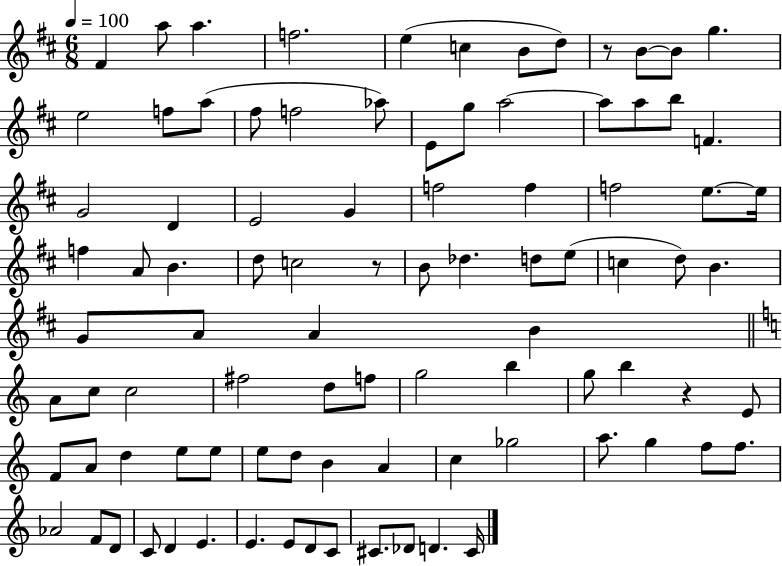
F#4/q A5/e A5/q. F5/h. E5/q C5/q B4/e D5/e R/e B4/e B4/e G5/q. E5/h F5/e A5/e F#5/e F5/h Ab5/e E4/e G5/e A5/h A5/e A5/e B5/e F4/q. G4/h D4/q E4/h G4/q F5/h F5/q F5/h E5/e. E5/s F5/q A4/e B4/q. D5/e C5/h R/e B4/e Db5/q. D5/e E5/e C5/q D5/e B4/q. G4/e A4/e A4/q B4/q A4/e C5/e C5/h F#5/h D5/e F5/e G5/h B5/q G5/e B5/q R/q E4/e F4/e A4/e D5/q E5/e E5/e E5/e D5/e B4/q A4/q C5/q Gb5/h A5/e. G5/q F5/e F5/e. Ab4/h F4/e D4/e C4/e D4/q E4/q. E4/q. E4/e D4/e C4/e C#4/e. Db4/e D4/q. C#4/s